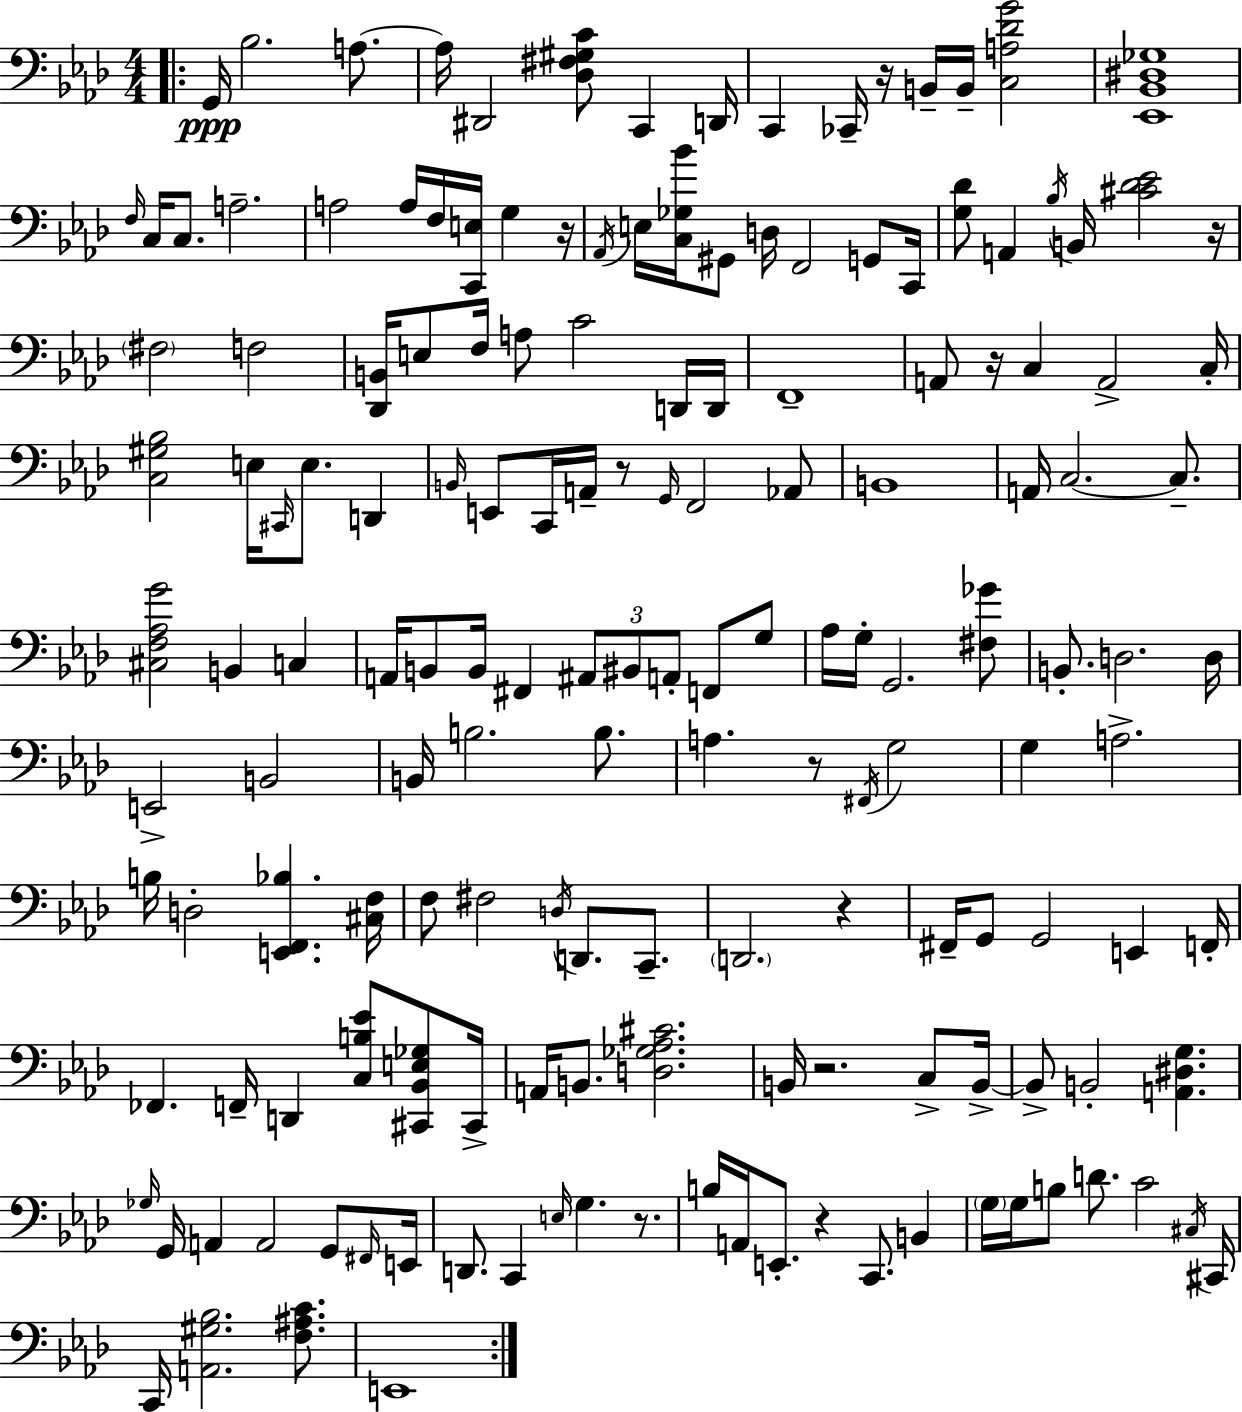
G2/s Bb3/h. A3/e. A3/s D#2/h [Db3,F#3,G#3,C4]/e C2/q D2/s C2/q Cb2/s R/s B2/s B2/s [C3,A3,Db4,G4]/h [Eb2,Bb2,D#3,Gb3]/w {F3/s} C3/s C3/e. A3/h. A3/h A3/s F3/s [C2,E3]/s G3/q R/s {Ab2/s} E3/s [C3,Gb3,Bb4]/s G#2/e D3/s F2/h G2/e C2/s [G3,Db4]/e A2/q {Bb3/s} B2/s [C#4,Db4,Eb4]/h R/s F#3/h F3/h [Db2,B2]/s E3/e F3/s A3/e C4/h D2/s D2/s F2/w A2/e R/s C3/q A2/h C3/s [C3,G#3,Bb3]/h E3/s {C#2/s} E3/e. D2/q {B2/s} E2/e C2/s A2/s R/e {G2/s} F2/h Ab2/e B2/w A2/s C3/h. C3/e. [C#3,F3,Ab3,G4]/h B2/q C3/q A2/s B2/e B2/s F#2/q 3(A#2/e B#2/e A2/e) F2/e G3/e Ab3/s G3/s G2/h. [F#3,Gb4]/e B2/e. D3/h. D3/s E2/h B2/h B2/s B3/h. B3/e. A3/q. R/e {F#2/s} G3/h G3/q A3/h. B3/s D3/h [E2,F2,Bb3]/q. [C#3,F3]/s F3/e F#3/h {D3/s} D2/e. C2/e. D2/h. R/q F#2/s G2/e G2/h E2/q F2/s Fb2/q. F2/s D2/q [C3,B3,Eb4]/e [C#2,Bb2,E3,Gb3]/e C#2/s A2/s B2/e. [D3,Gb3,Ab3,C#4]/h. B2/s R/h. C3/e B2/s B2/e B2/h [A2,D#3,G3]/q. {Gb3/s} G2/s A2/q A2/h G2/e {F#2/s} E2/s D2/e. C2/q {E3/s} G3/q. R/e. B3/s A2/s E2/e. R/q C2/e. B2/q G3/s G3/s B3/e D4/e. C4/h {C#3/s} C#2/s C2/s [A2,G#3,Bb3]/h. [F3,A#3,C4]/e. E2/w